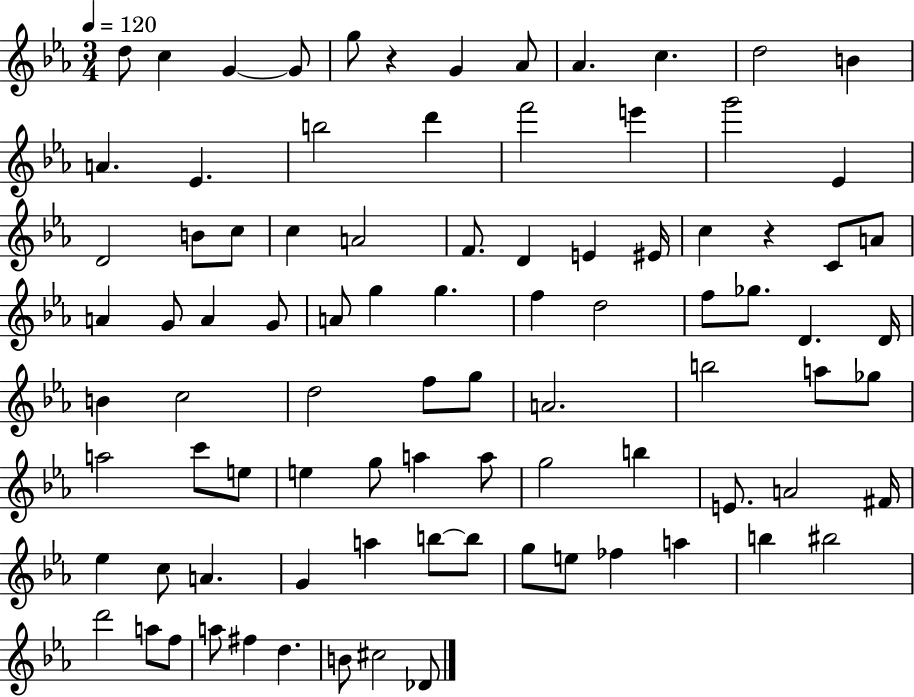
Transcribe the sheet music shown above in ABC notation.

X:1
T:
M:3/4
L:1/8
Q:1/4=120
K:Eb
d c2 G2- G | g z2 G2 A | A3 c3 | d4 =B2 |
=A3 E3 | =b4 d'2 | f'4 =e'2 | g'4 E2 |
D4 =B c | c2 =A4 | F3/2 D2 =E2 ^E/2 | c2 z2 C =A |
=A2 G =A2 G | =A g2 g3 | f2 d4 | f _g3/2 D3 D/2 |
=B2 c4 | d4 f g | =A6 | =b4 =a _g |
=a4 c' =e | =e2 g =a2 =a | g4 =b2 | =E3/2 =A4 ^F/2 |
e2 c =A3 | G2 =a2 =b- =b | g =e _f2 =a2 | =b2 ^b4 |
d'4 =a f | =a ^f2 d3 | =B ^c4 _D |]